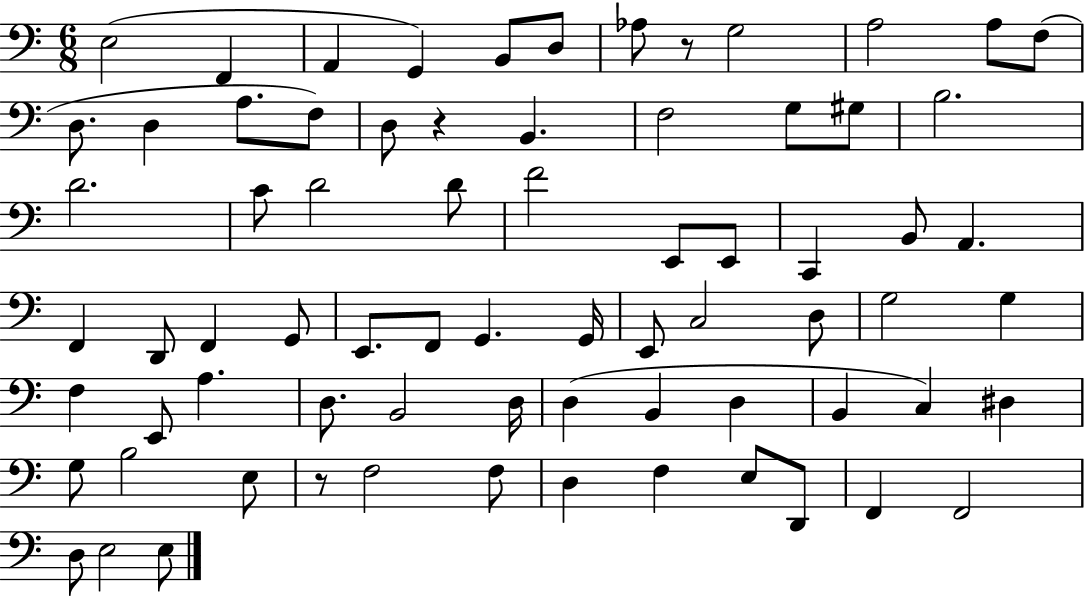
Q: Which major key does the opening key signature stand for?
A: C major